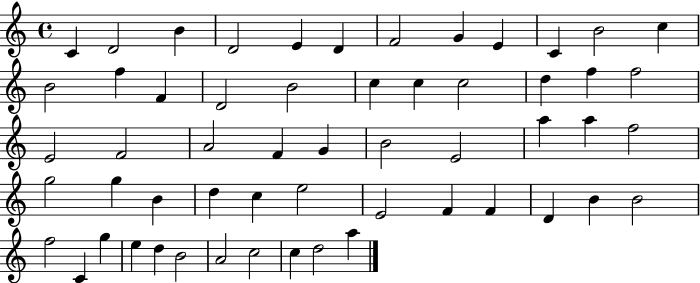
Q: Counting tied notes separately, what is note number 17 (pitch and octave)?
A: B4